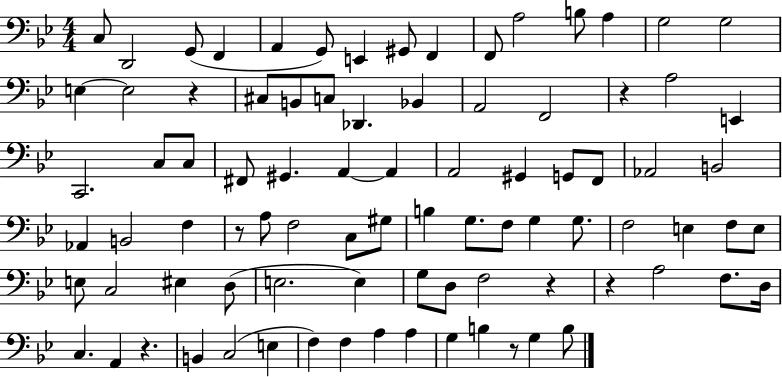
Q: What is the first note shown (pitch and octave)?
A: C3